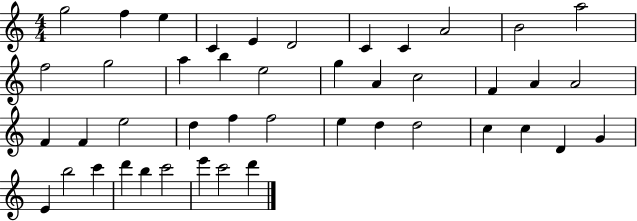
{
  \clef treble
  \numericTimeSignature
  \time 4/4
  \key c \major
  g''2 f''4 e''4 | c'4 e'4 d'2 | c'4 c'4 a'2 | b'2 a''2 | \break f''2 g''2 | a''4 b''4 e''2 | g''4 a'4 c''2 | f'4 a'4 a'2 | \break f'4 f'4 e''2 | d''4 f''4 f''2 | e''4 d''4 d''2 | c''4 c''4 d'4 g'4 | \break e'4 b''2 c'''4 | d'''4 b''4 c'''2 | e'''4 c'''2 d'''4 | \bar "|."
}